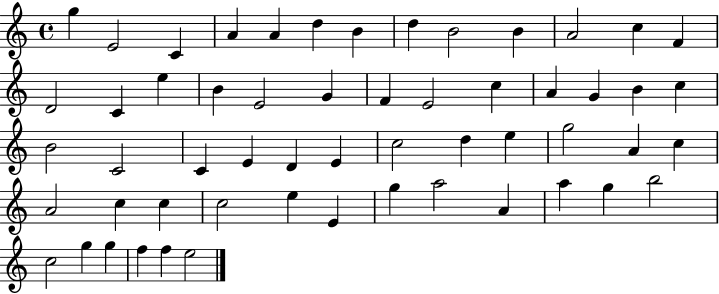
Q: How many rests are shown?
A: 0